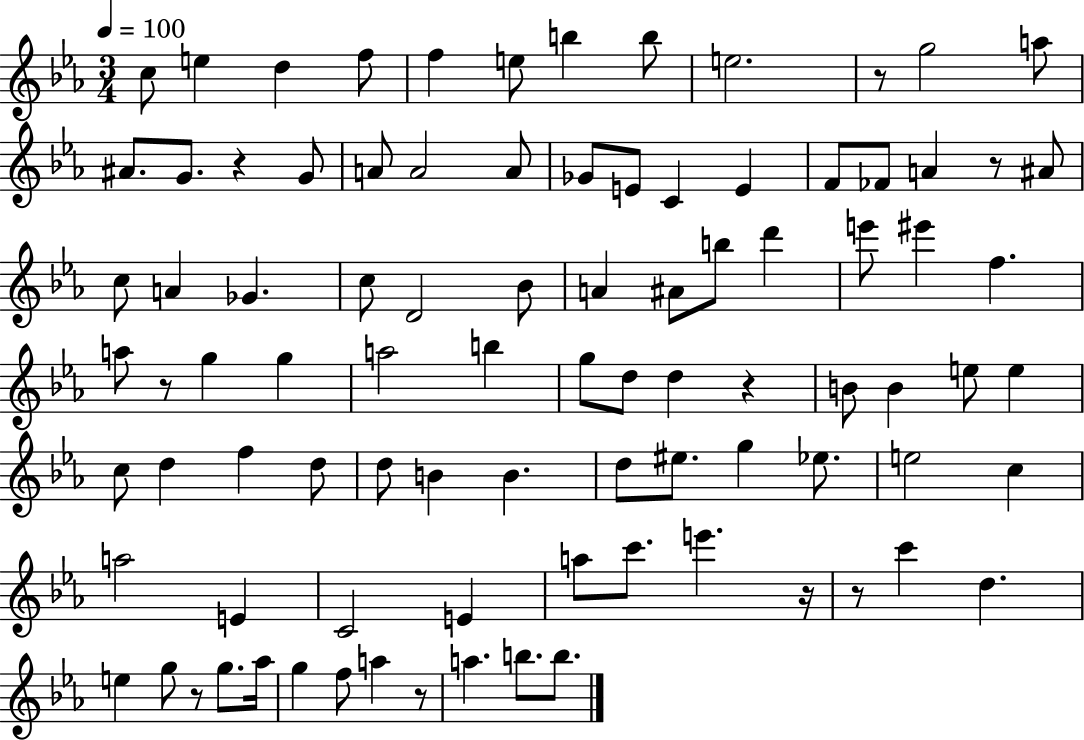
{
  \clef treble
  \numericTimeSignature
  \time 3/4
  \key ees \major
  \tempo 4 = 100
  c''8 e''4 d''4 f''8 | f''4 e''8 b''4 b''8 | e''2. | r8 g''2 a''8 | \break ais'8. g'8. r4 g'8 | a'8 a'2 a'8 | ges'8 e'8 c'4 e'4 | f'8 fes'8 a'4 r8 ais'8 | \break c''8 a'4 ges'4. | c''8 d'2 bes'8 | a'4 ais'8 b''8 d'''4 | e'''8 eis'''4 f''4. | \break a''8 r8 g''4 g''4 | a''2 b''4 | g''8 d''8 d''4 r4 | b'8 b'4 e''8 e''4 | \break c''8 d''4 f''4 d''8 | d''8 b'4 b'4. | d''8 eis''8. g''4 ees''8. | e''2 c''4 | \break a''2 e'4 | c'2 e'4 | a''8 c'''8. e'''4. r16 | r8 c'''4 d''4. | \break e''4 g''8 r8 g''8. aes''16 | g''4 f''8 a''4 r8 | a''4. b''8. b''8. | \bar "|."
}